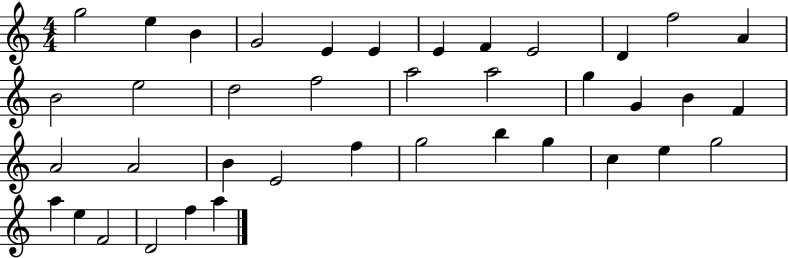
G5/h E5/q B4/q G4/h E4/q E4/q E4/q F4/q E4/h D4/q F5/h A4/q B4/h E5/h D5/h F5/h A5/h A5/h G5/q G4/q B4/q F4/q A4/h A4/h B4/q E4/h F5/q G5/h B5/q G5/q C5/q E5/q G5/h A5/q E5/q F4/h D4/h F5/q A5/q